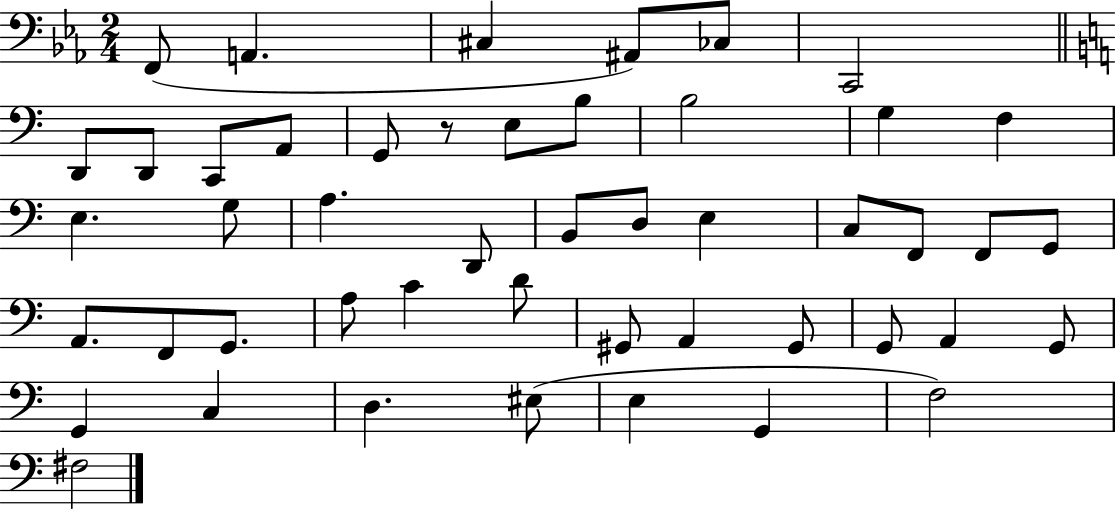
F2/e A2/q. C#3/q A#2/e Cb3/e C2/h D2/e D2/e C2/e A2/e G2/e R/e E3/e B3/e B3/h G3/q F3/q E3/q. G3/e A3/q. D2/e B2/e D3/e E3/q C3/e F2/e F2/e G2/e A2/e. F2/e G2/e. A3/e C4/q D4/e G#2/e A2/q G#2/e G2/e A2/q G2/e G2/q C3/q D3/q. E#3/e E3/q G2/q F3/h F#3/h